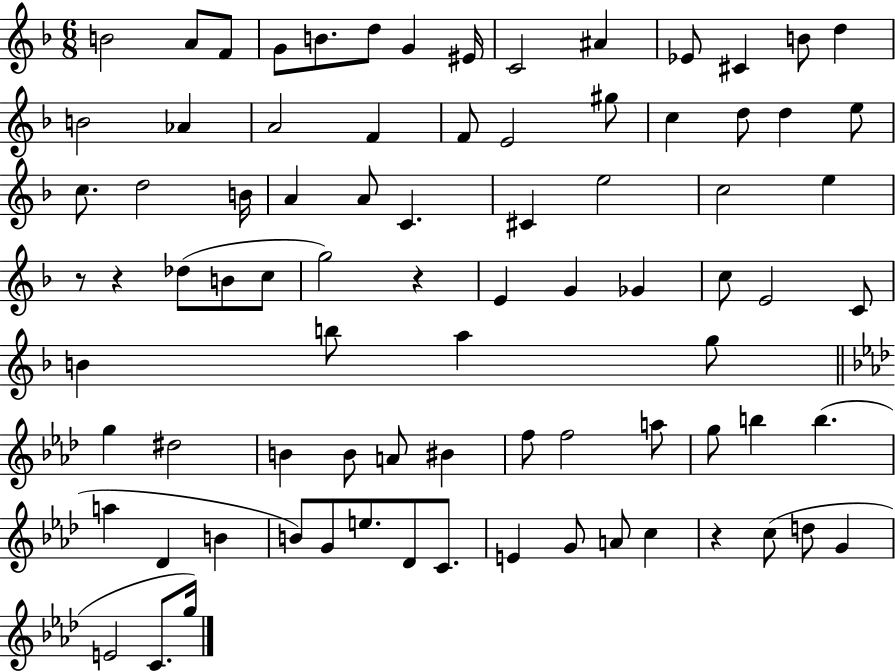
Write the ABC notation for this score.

X:1
T:
M:6/8
L:1/8
K:F
=B4 A F | G =B3/2 d G2 ^E/2 | C4 ^A2 | _E ^C2 =B d2 |
=B4 _A2 | A4 F2 | F E4 ^g | c2 d d2 e |
c3/2 d4 =B/2 | A2 A C3 | ^C2 e4 | c4 e2 |
z z2 (_d =B c | g4) z2 | E2 G2 _G2 | c E4 C |
=B2 =b a2 g ||
K:Ab
g2 ^d4 | =B2 =B =A ^B2 | f f4 =a | g =b2 (=b3 |
=a2 D2 =B2 | =B) G =e3/2 D C3/2 | =E2 G =A c2 | z2 (c =d G2 |
=E4 C3/2 g/2) |]